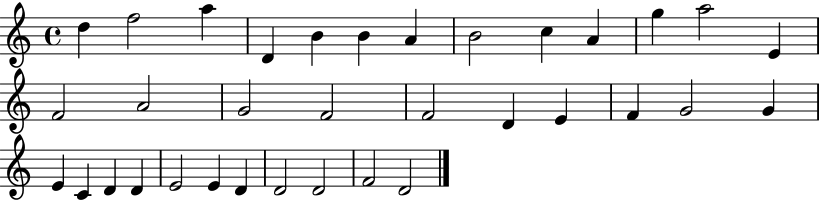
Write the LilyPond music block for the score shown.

{
  \clef treble
  \time 4/4
  \defaultTimeSignature
  \key c \major
  d''4 f''2 a''4 | d'4 b'4 b'4 a'4 | b'2 c''4 a'4 | g''4 a''2 e'4 | \break f'2 a'2 | g'2 f'2 | f'2 d'4 e'4 | f'4 g'2 g'4 | \break e'4 c'4 d'4 d'4 | e'2 e'4 d'4 | d'2 d'2 | f'2 d'2 | \break \bar "|."
}